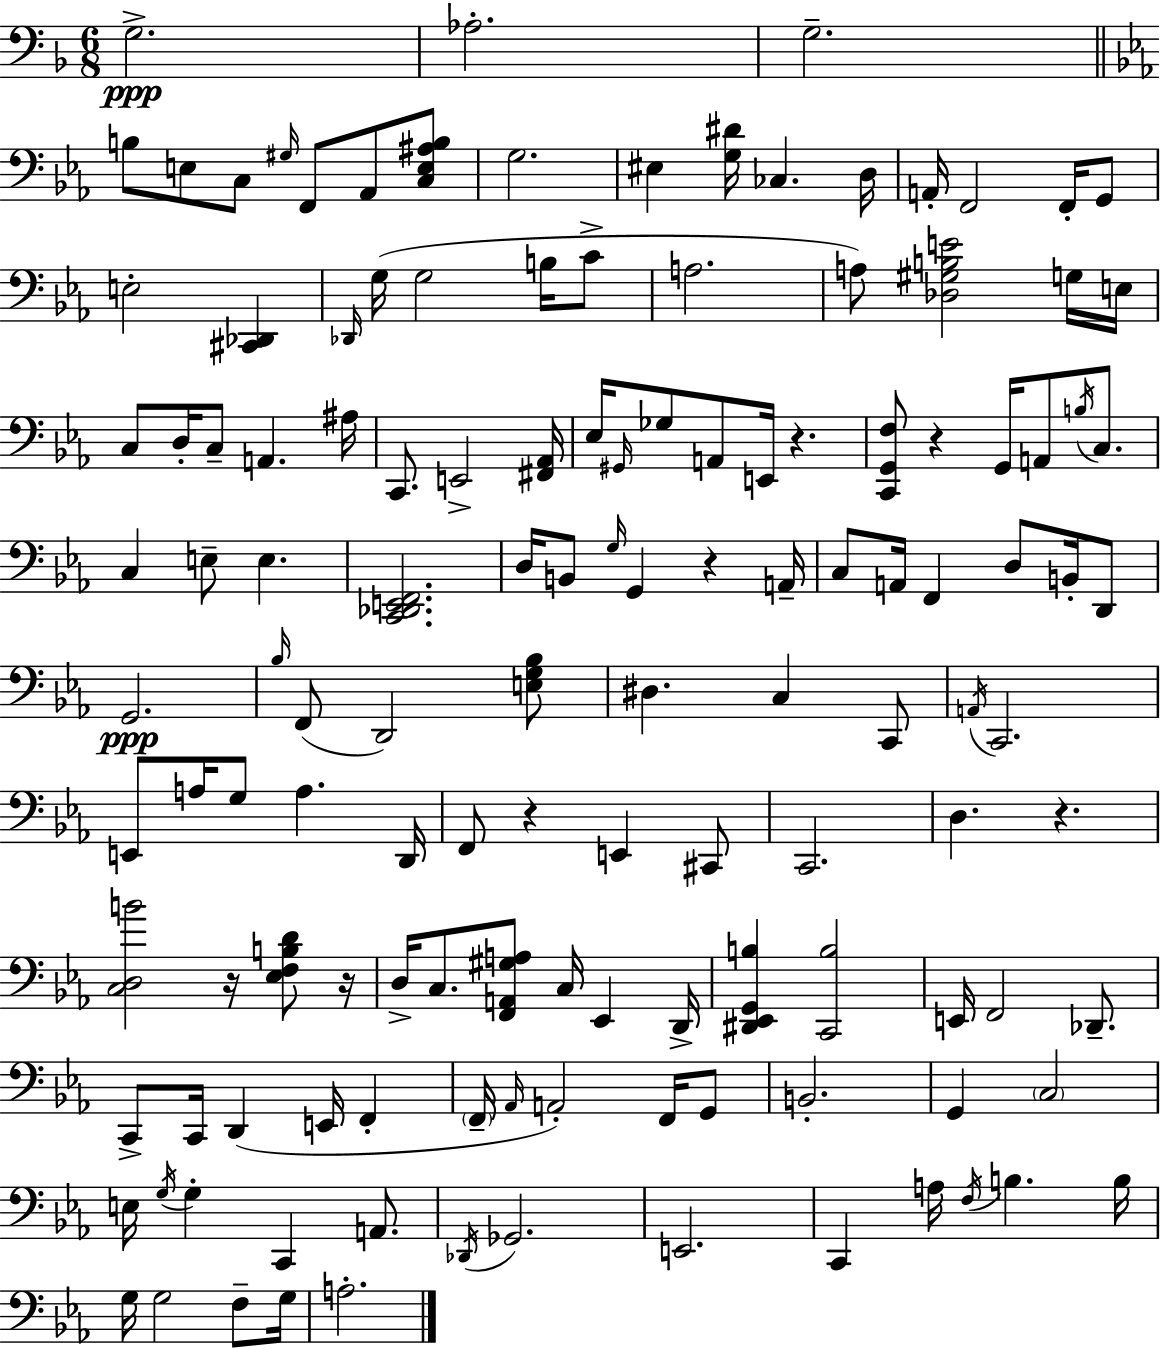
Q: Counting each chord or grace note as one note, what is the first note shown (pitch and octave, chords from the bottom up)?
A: G3